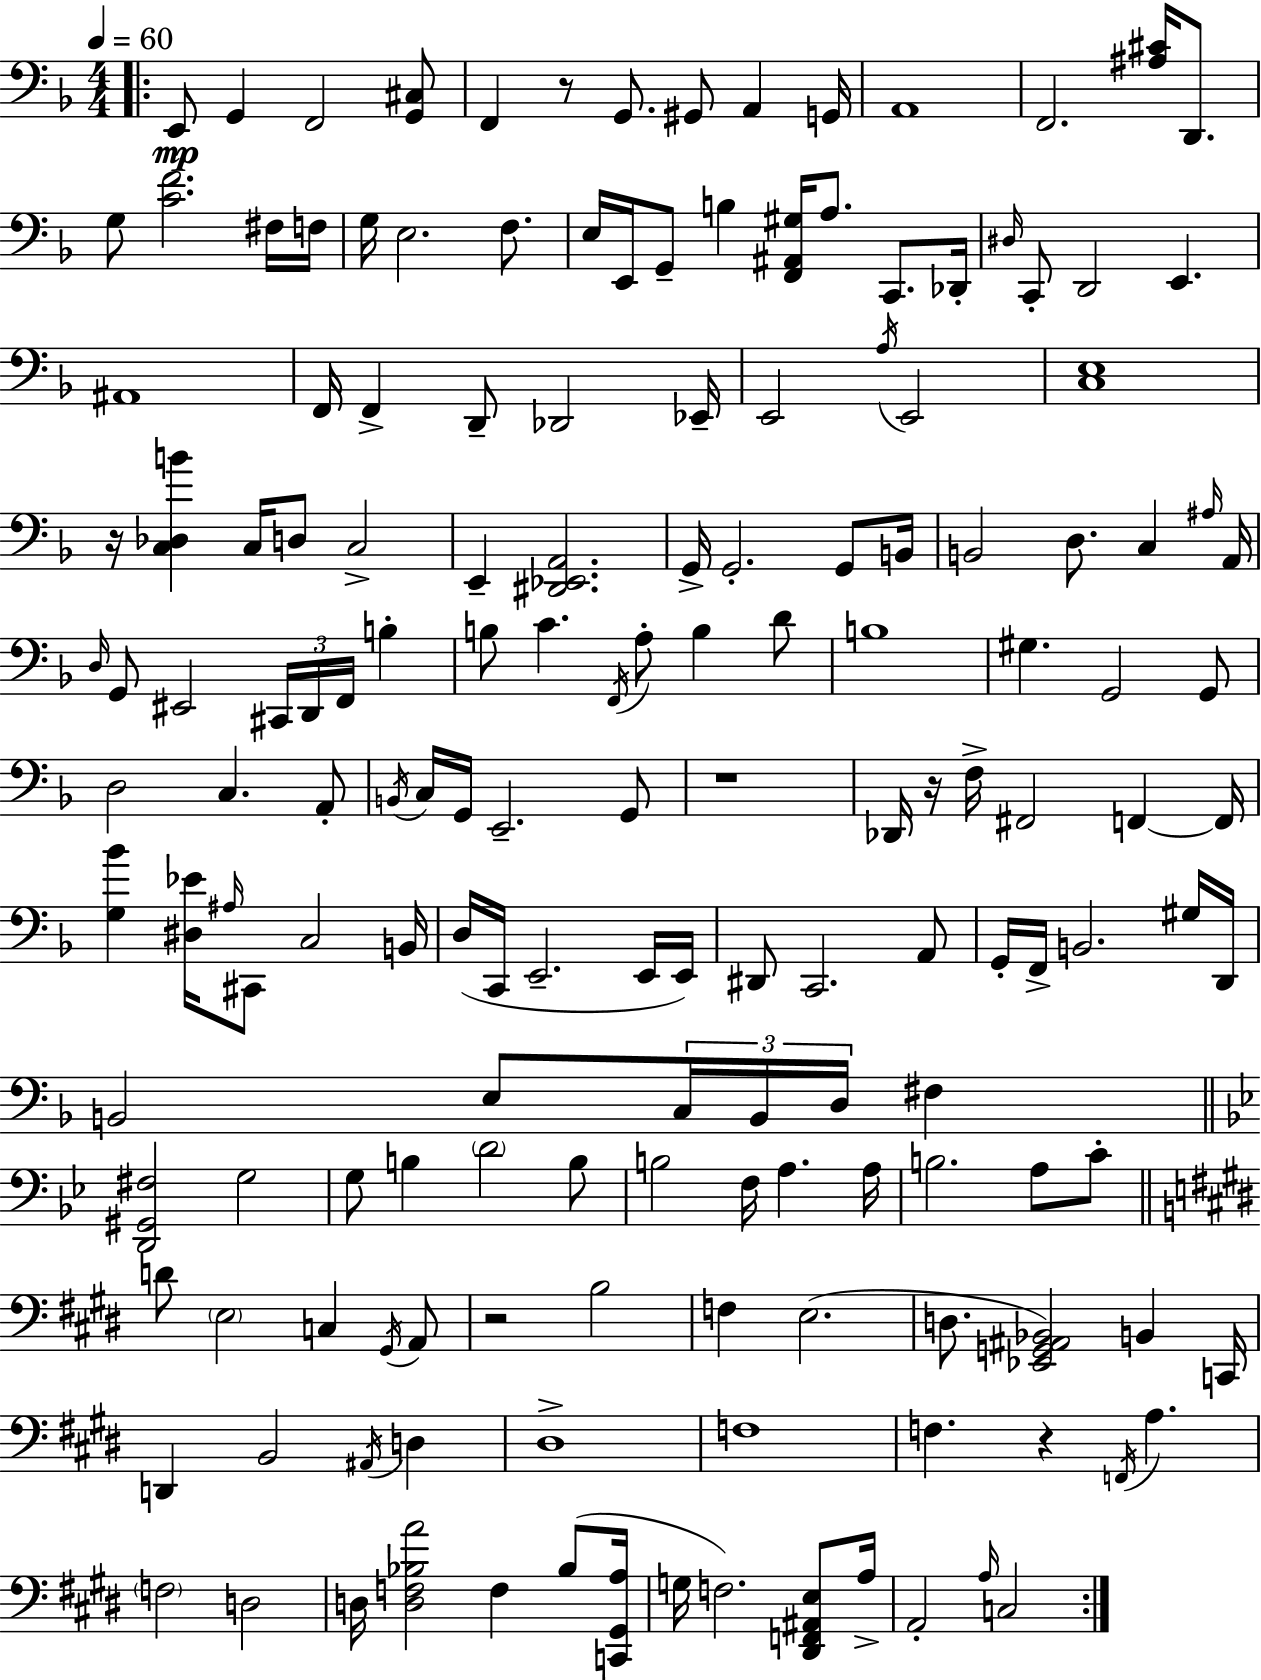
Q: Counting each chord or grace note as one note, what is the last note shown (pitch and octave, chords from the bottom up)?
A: C3